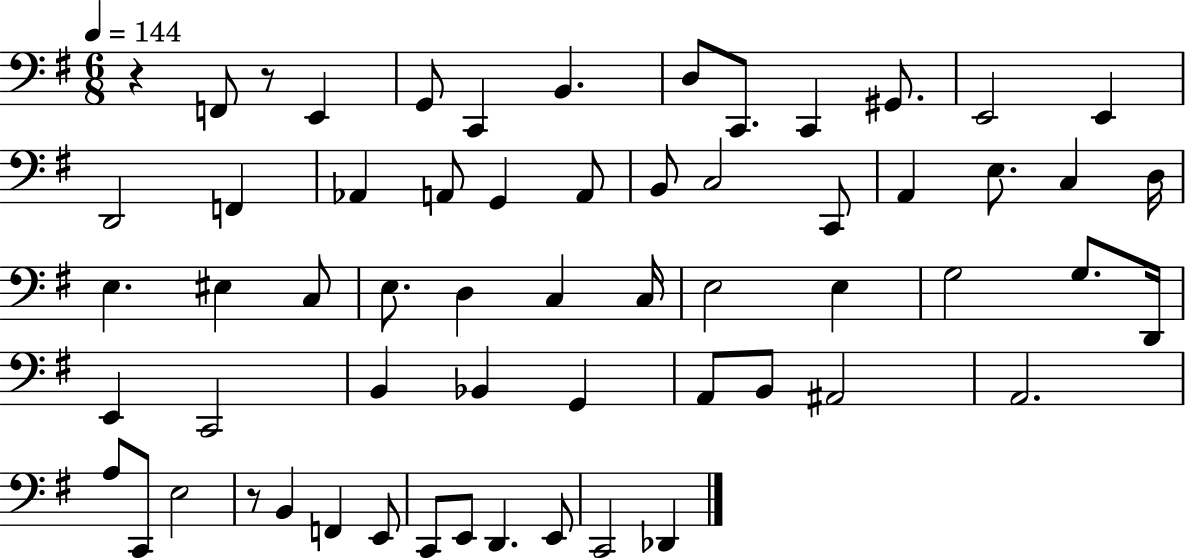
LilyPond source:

{
  \clef bass
  \numericTimeSignature
  \time 6/8
  \key g \major
  \tempo 4 = 144
  r4 f,8 r8 e,4 | g,8 c,4 b,4. | d8 c,8. c,4 gis,8. | e,2 e,4 | \break d,2 f,4 | aes,4 a,8 g,4 a,8 | b,8 c2 c,8 | a,4 e8. c4 d16 | \break e4. eis4 c8 | e8. d4 c4 c16 | e2 e4 | g2 g8. d,16 | \break e,4 c,2 | b,4 bes,4 g,4 | a,8 b,8 ais,2 | a,2. | \break a8 c,8 e2 | r8 b,4 f,4 e,8 | c,8 e,8 d,4. e,8 | c,2 des,4 | \break \bar "|."
}